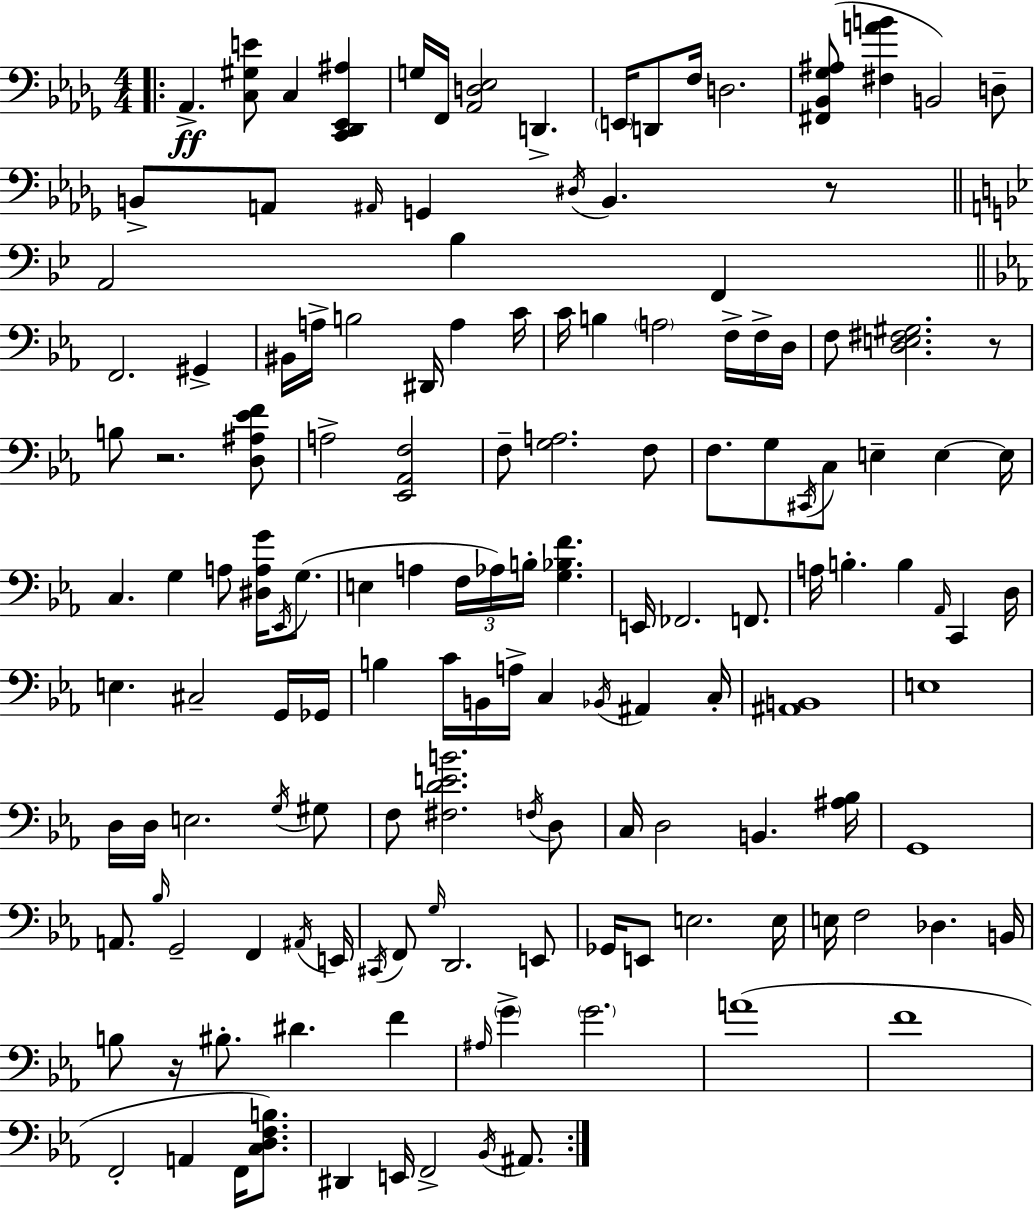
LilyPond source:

{
  \clef bass
  \numericTimeSignature
  \time 4/4
  \key bes \minor
  \repeat volta 2 { \bar ".|:" aes,4.->\ff <c gis e'>8 c4 <c, des, ees, ais>4 | g16 f,16 <aes, d ees>2 d,4.-> | \parenthesize e,16 d,8 f16 d2. | <fis, bes, ges ais>8( <fis a' b'>4 b,2) d8-- | \break b,8-> a,8 \grace { ais,16 } g,4 \acciaccatura { dis16 } b,4. r8 | \bar "||" \break \key bes \major a,2 bes4 f,4 | \bar "||" \break \key c \minor f,2. gis,4-> | bis,16 a16-> b2 dis,16 a4 c'16 | c'16 b4 \parenthesize a2 f16-> f16-> d16 | f8 <d e fis gis>2. r8 | \break b8 r2. <d ais ees' f'>8 | a2-> <ees, aes, f>2 | f8-- <g a>2. f8 | f8. g8 \acciaccatura { cis,16 } c8 e4-- e4~ e16 | \break c4. g4 a8 <dis a g'>16 \acciaccatura { ees,16 } g8.( | e4 a4 \tuplet 3/2 { f16 aes16) b16-. } <g bes f'>4. | e,16 fes,2. f,8. | a16 b4.-. b4 \grace { aes,16 } c,4 d16 | \break e4. cis2-- g,16 ges,16 | b4 c'16 b,16 a16-> c4 \acciaccatura { bes,16 } ais,4 c16-. | <ais, b,>1 | e1 | \break d16 d16 e2. \acciaccatura { g16 } gis8 | f8 <fis d' e' b'>2. \acciaccatura { f16 } d8 | c16 d2 b,4. <ais bes>16 | g,1 | \break a,8. \grace { bes16 } g,2-- f,4 \acciaccatura { ais,16 } e,16 | \acciaccatura { cis,16 } f,8 \grace { g16 } d,2. e,8 | ges,16 e,8 e2. e16 | e16 f2 des4. b,16 | \break b8 r16 bis8.-. dis'4. f'4 | \grace { ais16 } \parenthesize g'4-> \parenthesize g'2. | a'1( | f'1 | \break f,2-. a,4 f,16 <c d f b>8.) | dis,4 e,16 f,2-> \acciaccatura { bes,16 } ais,8. | }
}